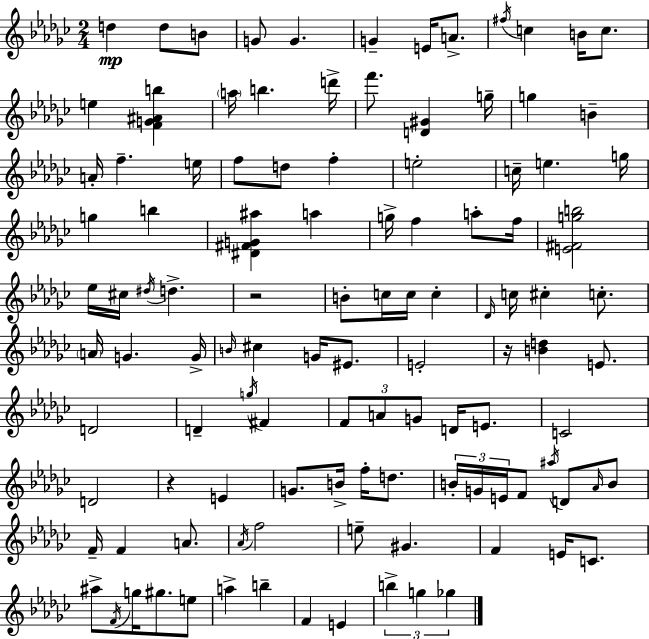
{
  \clef treble
  \numericTimeSignature
  \time 2/4
  \key ees \minor
  d''4\mp d''8 b'8 | g'8 g'4. | g'4-- e'16 a'8.-> | \acciaccatura { fis''16 } c''4 b'16 c''8. | \break e''4 <f' g' ais' b''>4 | \parenthesize a''16 b''4. d'''16-> | f'''8. <d' gis'>4 g''16-- | g''4 b'4-- | \break a'16-. f''4.-- e''16 | f''8 d''8 f''4-. | e''2-. | c''16-- e''4. g''16 | \break g''4 b''4 | <dis' fis' g' ais''>4 a''4 | g''16-> f''4 a''8-. f''16 | <e' fis' g'' b''>2 | \break ees''16 cis''16 \acciaccatura { dis''16 } d''4.-> | r2 | b'8-. c''16 c''16 c''4-. | \grace { des'16 } c''16 cis''4-. c''8.-. | \break \parenthesize a'16 g'4. g'16-> | \grace { b'16 } cis''4 g'16 eis'8. | e'2-. | r16 <b' d''>4 e'8. | \break d'2 | d'4-- \acciaccatura { g''16 } fis'4 | \tuplet 3/2 { f'8 a'8 g'8 } d'16 e'8. | c'2 | \break d'2 | r4 e'4 | g'8. b'16-> f''16-. d''8. | \tuplet 3/2 { b'16-. g'16 e'16 } f'8 \acciaccatura { ais''16 } d'8 \grace { aes'16 } b'8 | \break f'16-- f'4 a'8. | \acciaccatura { aes'16 } f''2 | e''8-- gis'4. | f'4 e'16 c'8. | \break ais''8-> \acciaccatura { f'16 } g''16 gis''8. e''8 | a''4-> b''4-- | f'4 e'4 | \tuplet 3/2 { b''4-> g''4 ges''4 } | \break \bar "|."
}